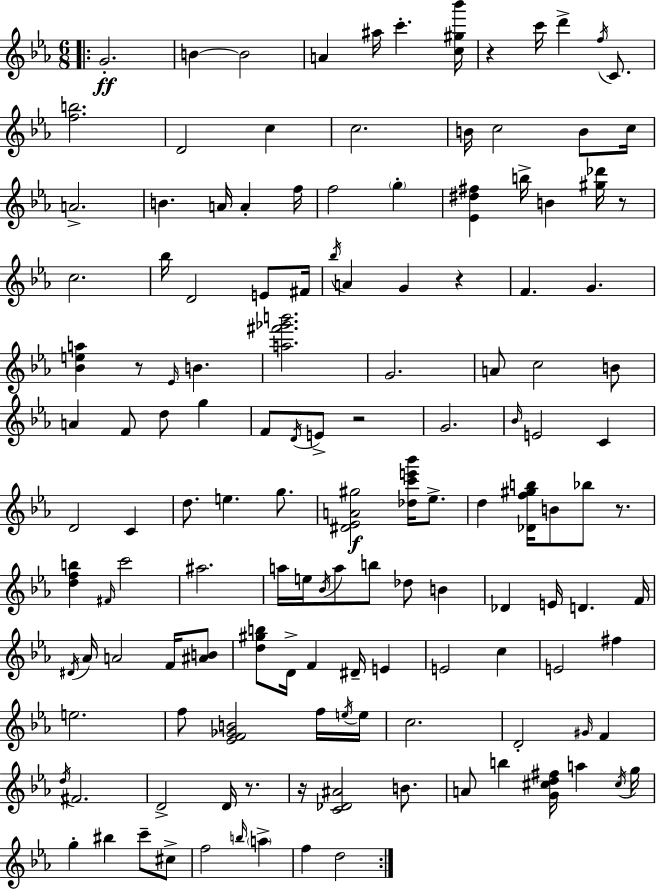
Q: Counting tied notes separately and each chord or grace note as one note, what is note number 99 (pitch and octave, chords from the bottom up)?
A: E4